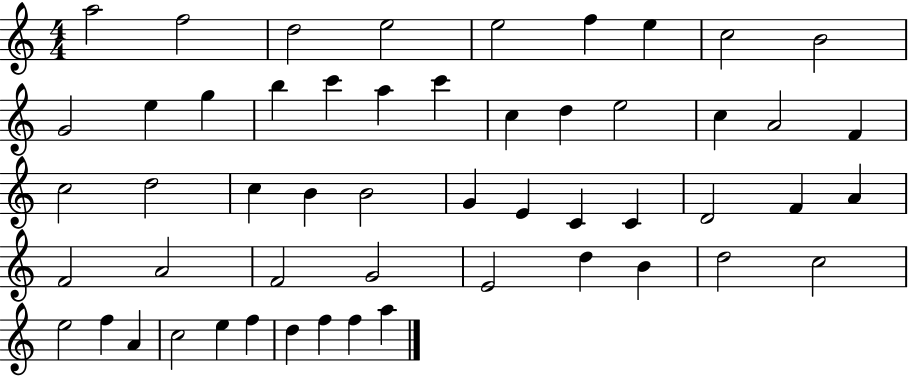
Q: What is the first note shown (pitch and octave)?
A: A5